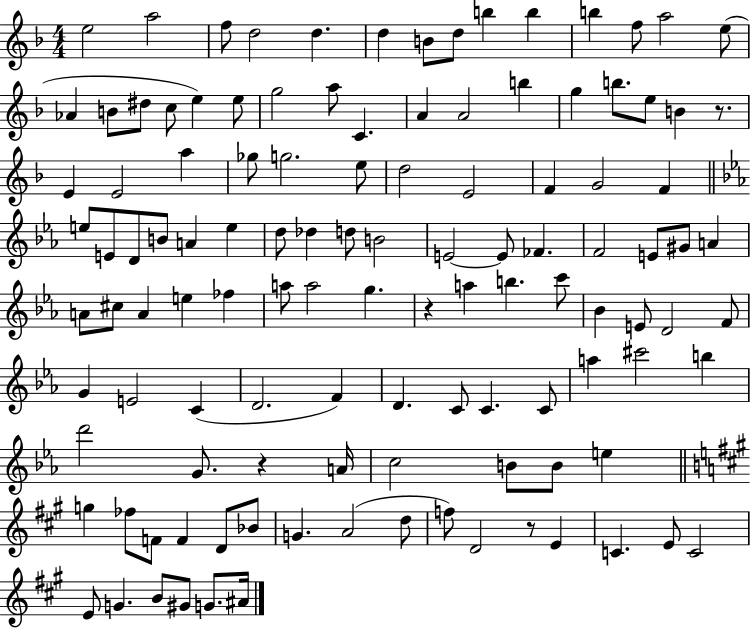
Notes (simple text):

E5/h A5/h F5/e D5/h D5/q. D5/q B4/e D5/e B5/q B5/q B5/q F5/e A5/h E5/e Ab4/q B4/e D#5/e C5/e E5/q E5/e G5/h A5/e C4/q. A4/q A4/h B5/q G5/q B5/e. E5/e B4/q R/e. E4/q E4/h A5/q Gb5/e G5/h. E5/e D5/h E4/h F4/q G4/h F4/q E5/e E4/e D4/e B4/e A4/q E5/q D5/e Db5/q D5/e B4/h E4/h E4/e Fb4/q. F4/h E4/e G#4/e A4/q A4/e C#5/e A4/q E5/q Fb5/q A5/e A5/h G5/q. R/q A5/q B5/q. C6/e Bb4/q E4/e D4/h F4/e G4/q E4/h C4/q D4/h. F4/q D4/q. C4/e C4/q. C4/e A5/q C#6/h B5/q D6/h G4/e. R/q A4/s C5/h B4/e B4/e E5/q G5/q Fb5/e F4/e F4/q D4/e Bb4/e G4/q. A4/h D5/e F5/e D4/h R/e E4/q C4/q. E4/e C4/h E4/e G4/q. B4/e G#4/e G4/e. A#4/s